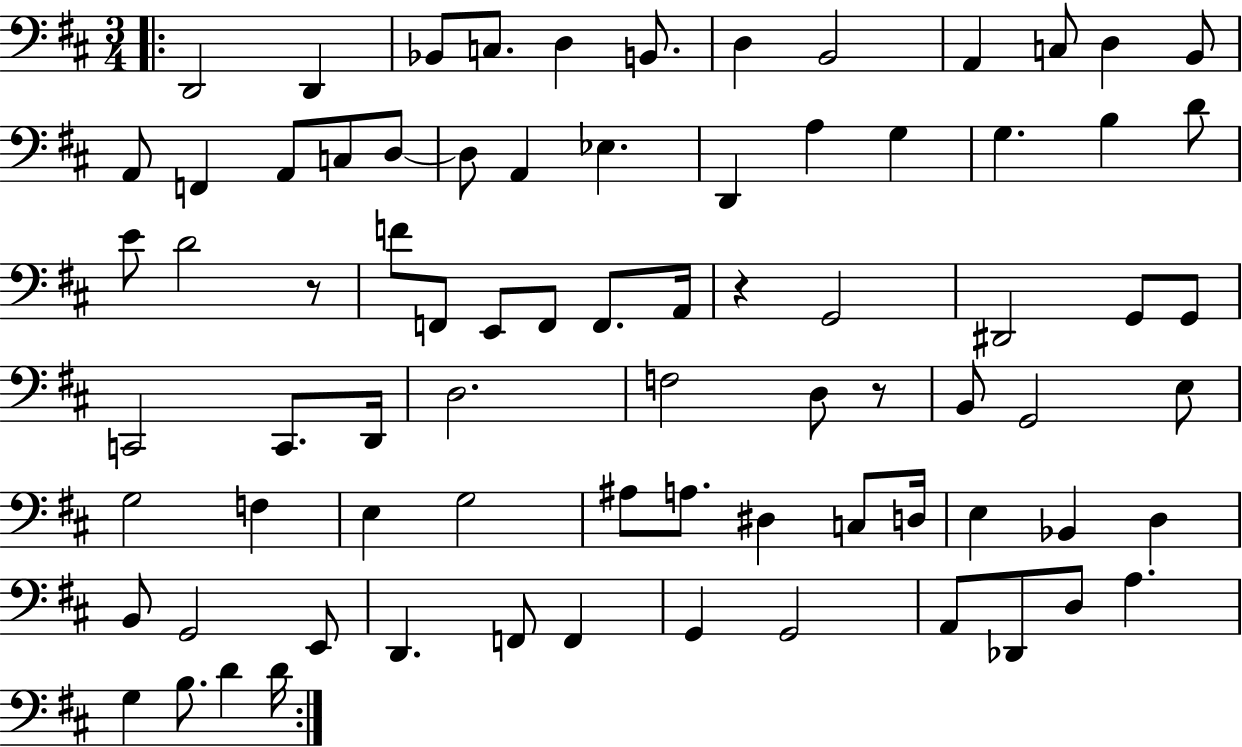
{
  \clef bass
  \numericTimeSignature
  \time 3/4
  \key d \major
  \repeat volta 2 { \bar ".|:" d,2 d,4 | bes,8 c8. d4 b,8. | d4 b,2 | a,4 c8 d4 b,8 | \break a,8 f,4 a,8 c8 d8~ | d8 a,4 ees4. | d,4 a4 g4 | g4. b4 d'8 | \break e'8 d'2 r8 | f'8 f,8 e,8 f,8 f,8. a,16 | r4 g,2 | dis,2 g,8 g,8 | \break c,2 c,8. d,16 | d2. | f2 d8 r8 | b,8 g,2 e8 | \break g2 f4 | e4 g2 | ais8 a8. dis4 c8 d16 | e4 bes,4 d4 | \break b,8 g,2 e,8 | d,4. f,8 f,4 | g,4 g,2 | a,8 des,8 d8 a4. | \break g4 b8. d'4 d'16 | }
}